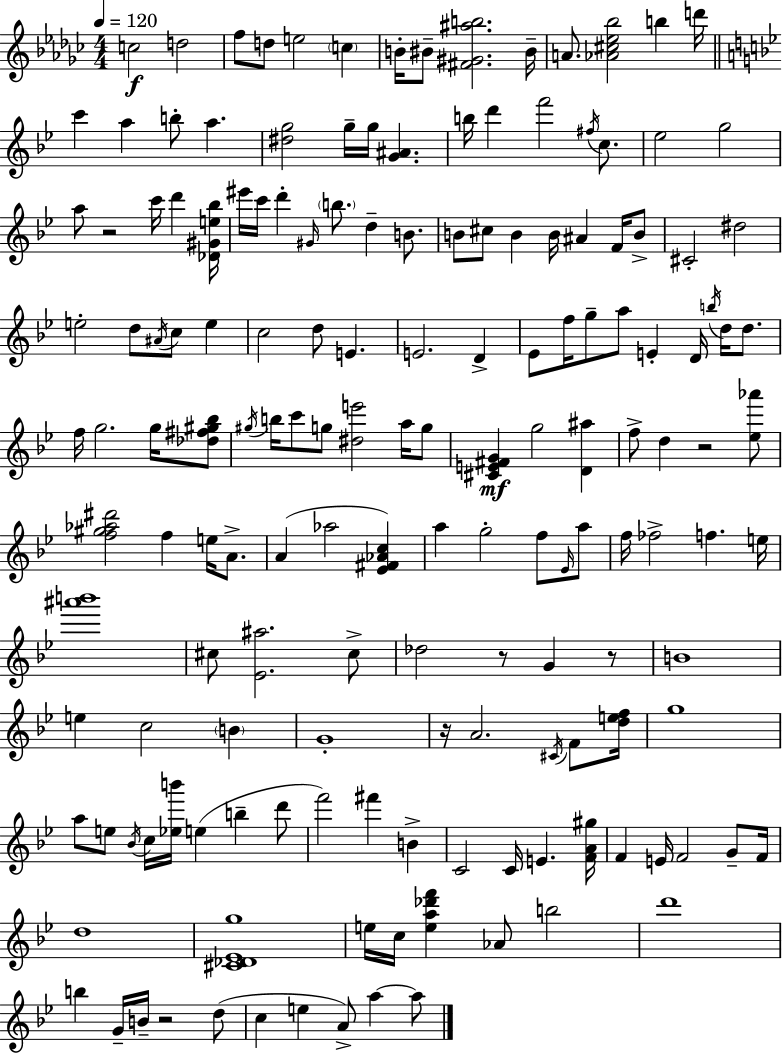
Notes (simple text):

C5/h D5/h F5/e D5/e E5/h C5/q B4/s B#4/e [F#4,G#4,A#5,B5]/h. B#4/s A4/e. [Ab4,C#5,Eb5,Bb5]/h B5/q D6/s C6/q A5/q B5/e A5/q. [D#5,G5]/h G5/s G5/s [G4,A#4]/q. B5/s D6/q F6/h {F#5/s} C5/e. Eb5/h G5/h A5/e R/h C6/s D6/q [Db4,G#4,E5,Bb5]/s E#6/s C6/s D6/q {G#4/s} B5/e. D5/q B4/e. B4/e C#5/e B4/q B4/s A#4/q F4/s B4/e C#4/h D#5/h E5/h D5/e {A#4/s} C5/e E5/q C5/h D5/e E4/q. E4/h. D4/q Eb4/e F5/s G5/e A5/e E4/q D4/s {B5/s} D5/s D5/e. F5/s G5/h. G5/s [Db5,F#5,G#5,Bb5]/e {G#5/s} B5/s C6/e G5/e [D#5,E6]/h A5/s G5/e [C#4,E4,F#4,G4]/q G5/h [D4,A#5]/q F5/e D5/q R/h [Eb5,Ab6]/e [F5,G#5,Ab5,D#6]/h F5/q E5/s A4/e. A4/q Ab5/h [Eb4,F#4,Ab4,C5]/q A5/q G5/h F5/e {Eb4/s} A5/e F5/s Fb5/h F5/q. E5/s [A#6,B6]/w C#5/e [Eb4,A#5]/h. C#5/e Db5/h R/e G4/q R/e B4/w E5/q C5/h B4/q G4/w R/s A4/h. {C#4/s} F4/e [D5,E5,F5]/s G5/w A5/e E5/e {Bb4/s} C5/s [Eb5,B6]/s E5/q B5/q D6/e F6/h F#6/q B4/q C4/h C4/s E4/q. [F4,A4,G#5]/s F4/q E4/s F4/h G4/e F4/s D5/w [C#4,Db4,Eb4,G5]/w E5/s C5/s [E5,A5,Db6,F6]/q Ab4/e B5/h D6/w B5/q G4/s B4/s R/h D5/e C5/q E5/q A4/e A5/q A5/e